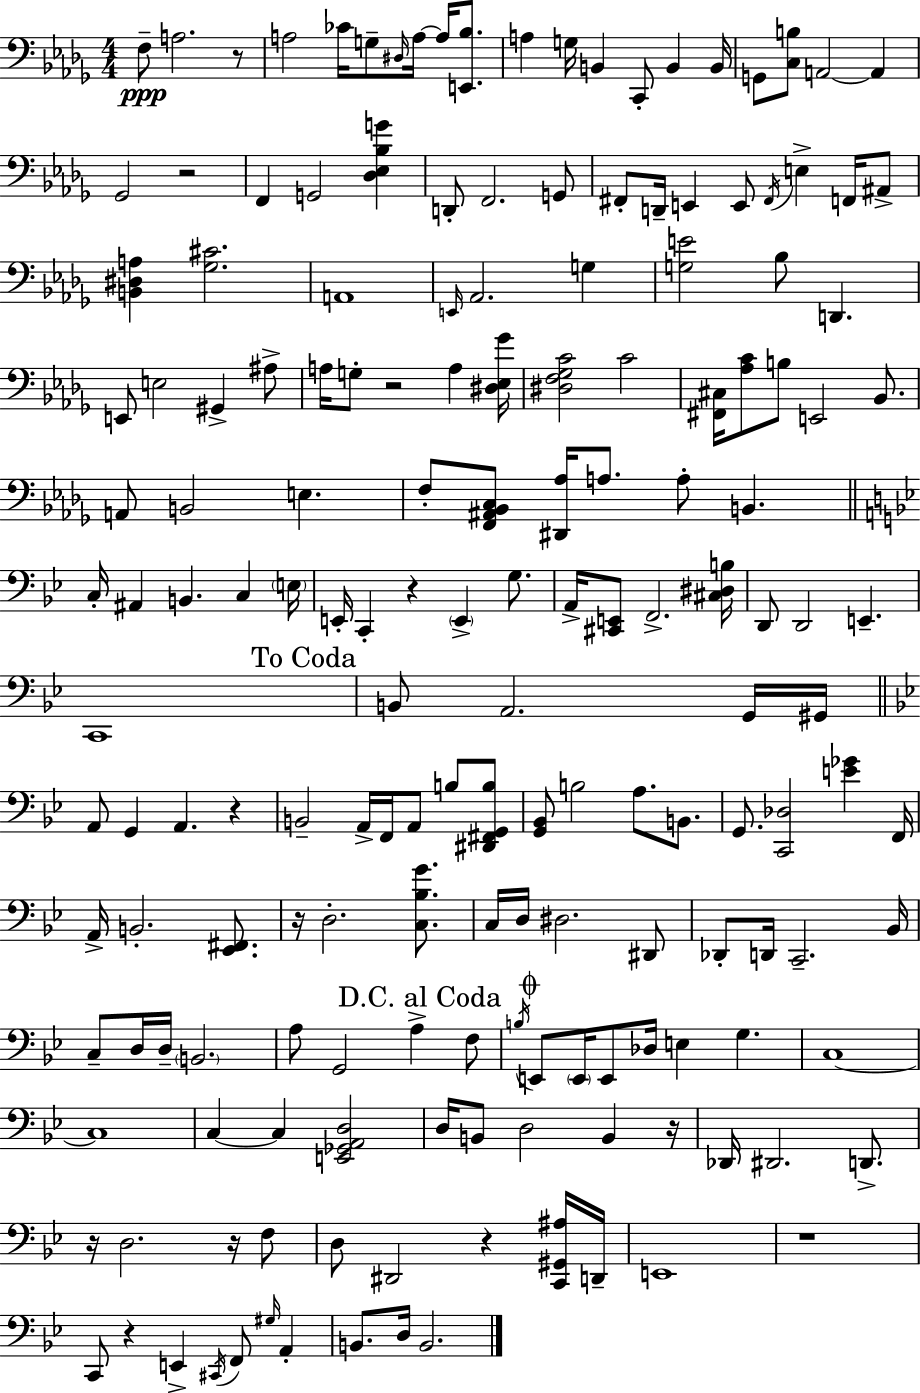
{
  \clef bass
  \numericTimeSignature
  \time 4/4
  \key bes \minor
  f8--\ppp a2. r8 | a2 ces'16 g8-- \grace { dis16 } a16~ a16 <e, bes>8. | a4 g16 b,4 c,8-. b,4 b,16 | g,8 <c b>8 a,2~ a,4 | \break ges,2 r2 | f,4 g,2 <des ees bes g'>4 | d,8-. f,2. g,8 | fis,8-. d,16-- e,4 e,8 \acciaccatura { fis,16 } e4-> f,16 ais,8-> | \break <b, dis a>4 <ges cis'>2. | a,1 | \grace { e,16 } aes,2. g4 | <g e'>2 bes8 d,4. | \break e,8 e2 gis,4-> ais8-> | a16 g8-. r2 a4 <dis ees ges'>16 | <dis f ges c'>2 c'2 | <fis, cis>16 <aes c'>8 b8 e,2 bes,8. | \break a,8 b,2 e4. | f8-. <f, ais, bes, c>8 <dis, aes>16 a8. a8-. b,4. | \bar "||" \break \key bes \major c16-. ais,4 b,4. c4 \parenthesize e16 | e,16-. c,4-. r4 \parenthesize e,4-> g8. | a,16-> <cis, e,>8 f,2.-> <cis dis b>16 | d,8 d,2 e,4.-- | \break c,1 | \once \override Score.RehearsalMark.break-visibility = #begin-of-line-invisible \once \override Score.RehearsalMark.self-alignment-X = #RIGHT \mark "To Coda" b,8 a,2. g,16 gis,16 | \bar "||" \break \key bes \major a,8 g,4 a,4. r4 | b,2-- a,16-> f,16 a,8 b8 <dis, fis, g, b>8 | <g, bes,>8 b2 a8. b,8. | g,8. <c, des>2 <e' ges'>4 f,16 | \break a,16-> b,2.-. <ees, fis,>8. | r16 d2.-. <c bes g'>8. | c16 d16 dis2. dis,8 | des,8-. d,16 c,2.-- bes,16 | \break c8-- d16 d16-- \parenthesize b,2. | a8 g,2 a4-> f8 | \once \override Score.RehearsalMark.break-visibility = #begin-of-line-invisible \once \override Score.RehearsalMark.self-alignment-X = #RIGHT \mark "D.C. al Coda" \acciaccatura { b16 } <>^\markup { \musicglyph "scripts.coda" } e,8 \parenthesize e,16 e,8 des16 e4 g4. | c1~ | \break c1 | c4~ c4 <e, ges, a, d>2 | d16 b,8 d2 b,4 r16 | des,16 dis,2. d,8.-> | \break r16 d2. r16 f8 | d8 dis,2 r4 <c, gis, ais>16 d,16-- | e,1 | r1 | \break c,8 r4 e,4-> \acciaccatura { cis,16 } f,8 \grace { gis16 } a,4-. | b,8. d16 b,2. | \bar "|."
}